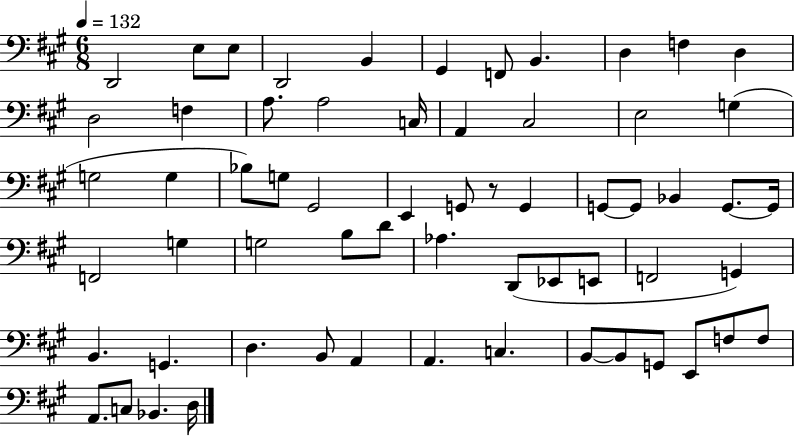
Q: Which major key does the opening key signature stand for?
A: A major